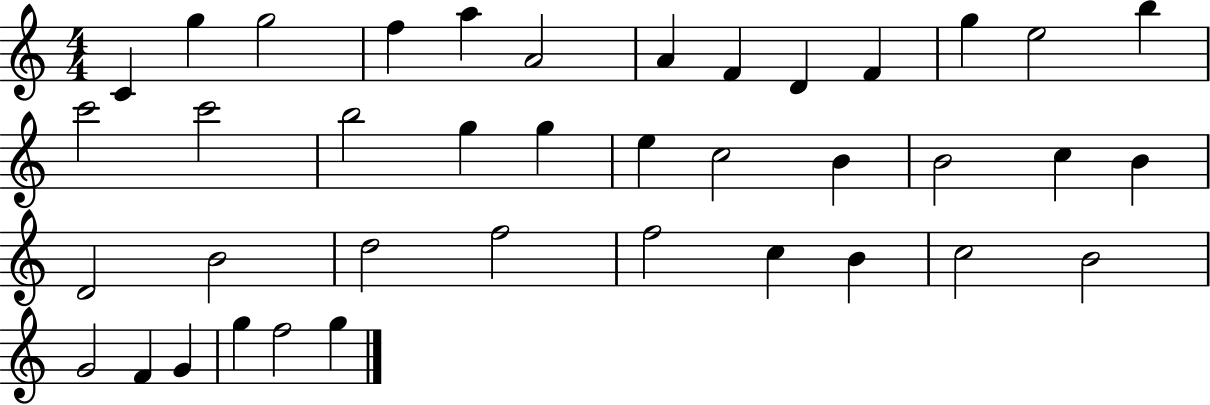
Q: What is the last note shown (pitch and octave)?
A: G5